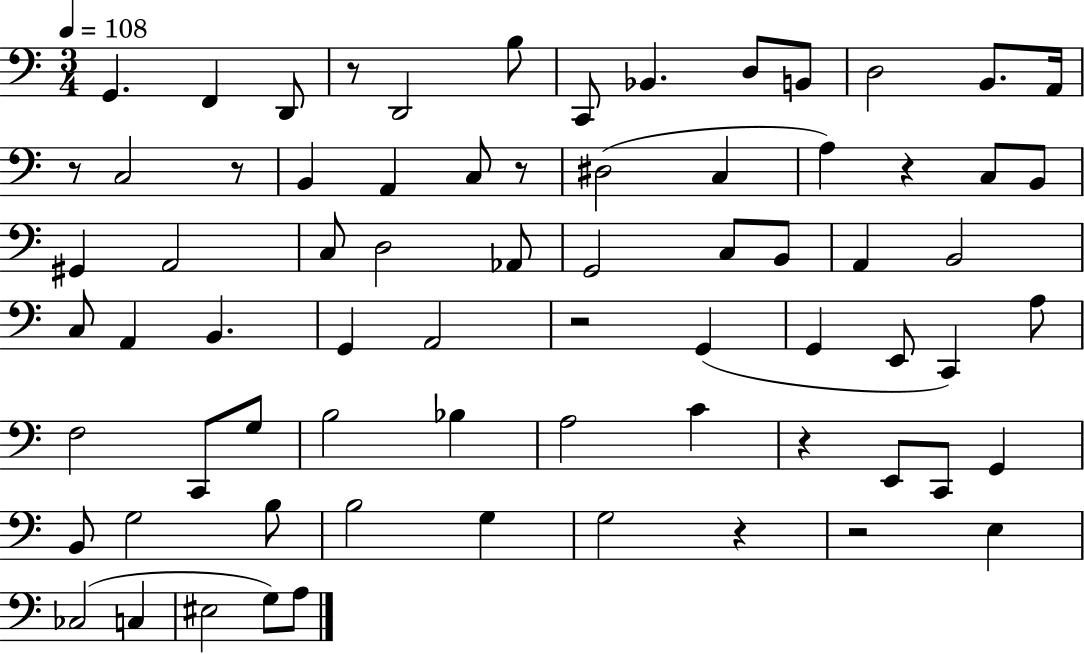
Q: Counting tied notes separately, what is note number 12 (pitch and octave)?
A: A2